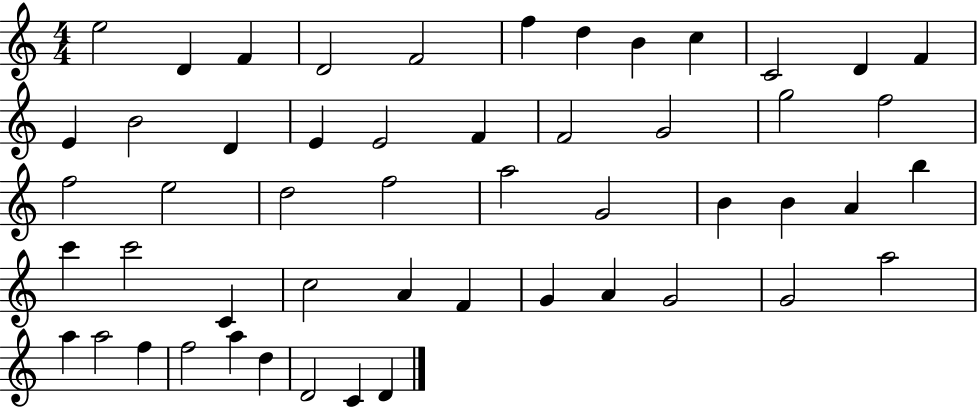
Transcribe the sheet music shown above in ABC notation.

X:1
T:
M:4/4
L:1/8
K:C
e4 D2 F2 | D4 F4 | f2 d2 B2 c2 | C4 D2 F2 |
E2 B4 D2 | E2 E4 F2 | F4 G4 | g4 f4 |
f4 e4 | d4 f4 | a4 G4 | B2 B2 A2 b2 |
c'2 c'4 C2 | c4 A2 F2 | G2 A2 G4 | G4 a4 |
a2 a4 f2 | f4 a2 d2 | D4 C2 D2 |]